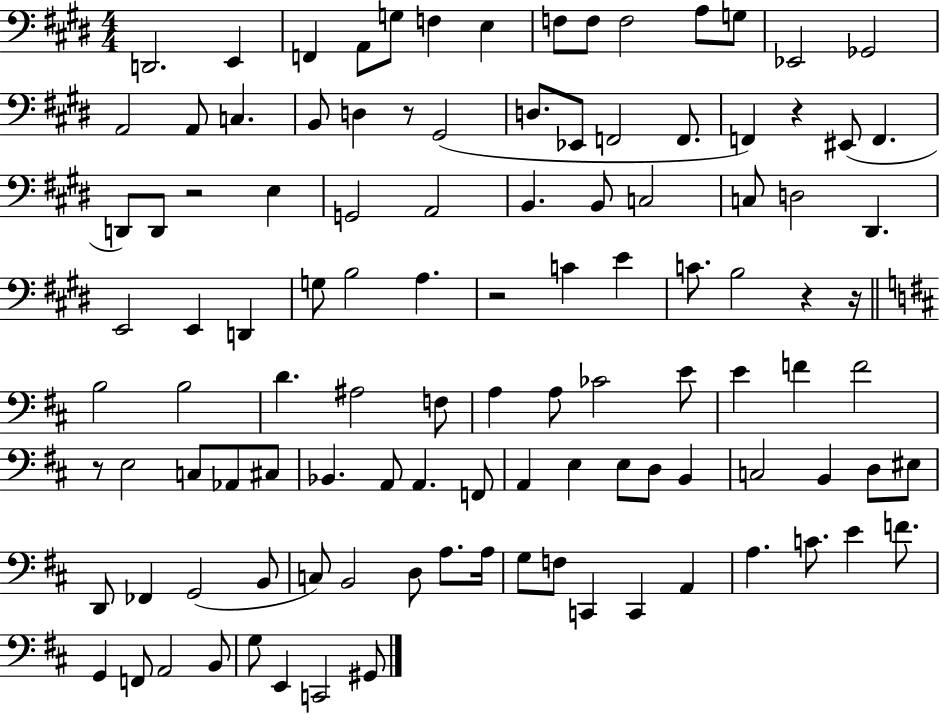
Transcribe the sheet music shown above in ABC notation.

X:1
T:
M:4/4
L:1/8
K:E clef=bass
=D,,6 E,,2 | =F,,2 A,, =G, =F,2 E,2 | =F, =F, =F,4 A, =G, | _E,,4 _G,,4 |
A,,4 A,, =C,3 | B,, =D,2 z (G,,4 | =D,3/2 _E,, =F,,4 =F,,3/2 | =F,,2) z2 (^E,, =F,,3 |
=D,,) =D,, z4 E,2 | =G,,4 A,,4 | B,,3 B,, =C,4 | =C, =D,4 ^D,,3 |
E,,4 E,,2 =D,,2 | =G, B,4 A,3 | z4 =C2 E2 | =C3/2 B,4 z2 z/2 ||
K:D clef=bass
B,4 B,4 | D3 ^A,4 =F, | A,2 A, _C4 E | E2 =F2 =F4 |
z E,4 =C, _A,, ^C, | _B,,3 A,, A,,3 =F,, | A,,2 E,2 E, D, B,,2 | =C,4 B,,2 D, ^E, |
D,, _F,,2 (G,,4 B,, | =C,) B,,4 D, A,3/2 A,/2 | G, =F, =C,,2 =C,,2 A,,2 | A,3 =C3/2 E2 =F3/2 |
G,,2 =F,, A,,4 B,, | G, E,,2 =C,,4 ^G,, |]